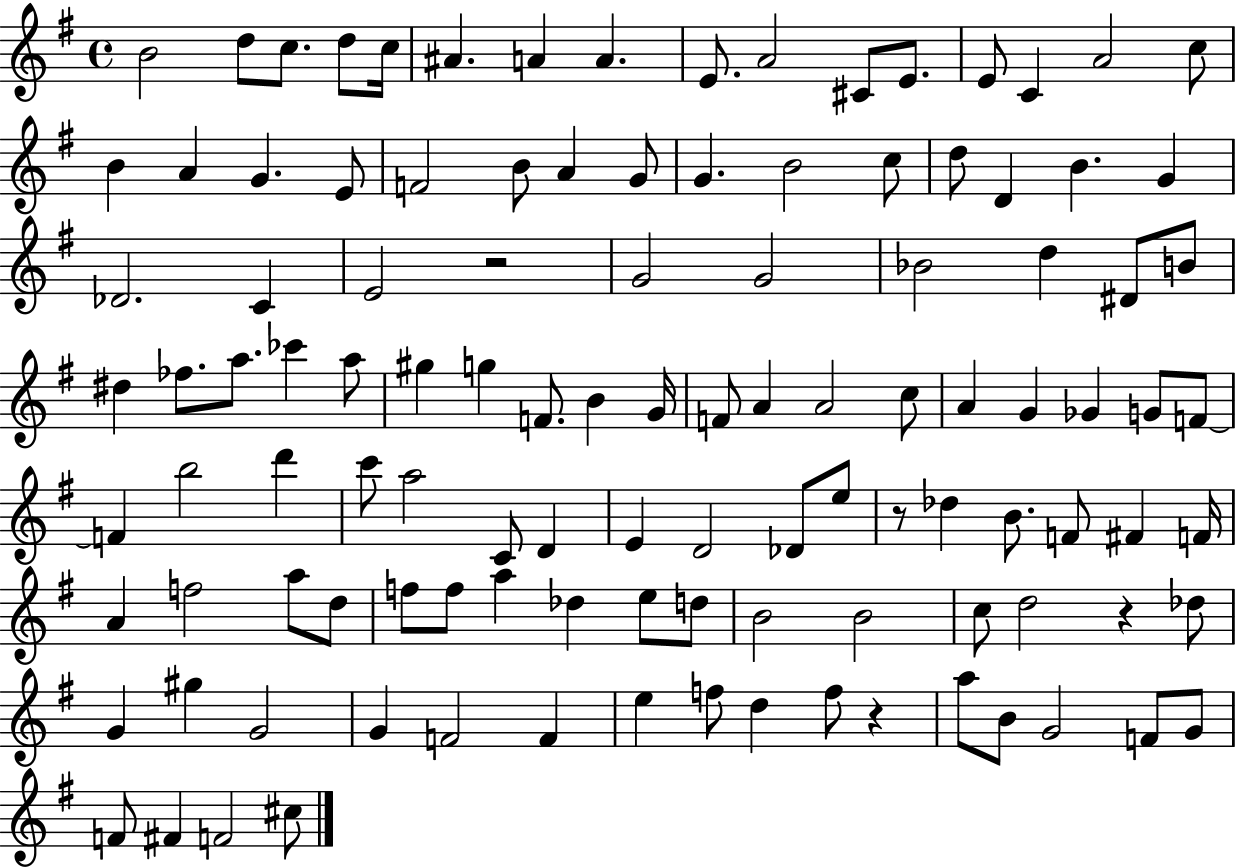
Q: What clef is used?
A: treble